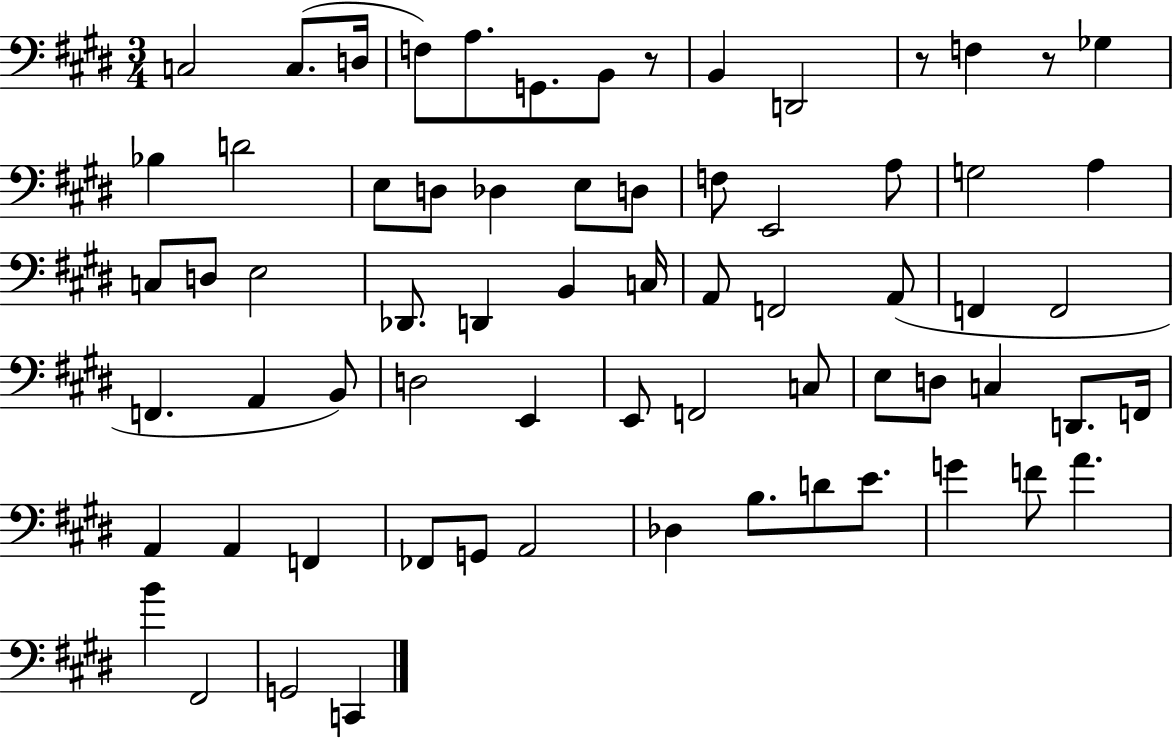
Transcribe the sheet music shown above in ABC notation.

X:1
T:
M:3/4
L:1/8
K:E clef=bass
=C,4 (=C,3/2 =D,/2 | =F,) A,3/2 =G,,3/2 B,, z | B,,2 =D,,4 | z =F,2 z _G,2 |
_B,2 =D4 | E, =D, _D,2 E, =D, | =F, E,,4 A, | =G,4 A,2 |
=C, =D, E,4 | _D,,3/2 =D,,2 B,,2 =C,/2 | A,, =F,,4 (A,, | =F,,2 =F,,4 |
=F,,3 A,,2 B,,) | =D,4 E,,2 | E,, =F,,4 =C, | E, =D, =C,2 =D,,3/2 =F,,/2 |
A,,2 A,,2 =F,,2 | _F,, =G,, A,,4 | _D,2 B,3/2 =D E3/2 | =G2 =F A3 |
B2 F,,4 | =G,,4 =C,,2 |]